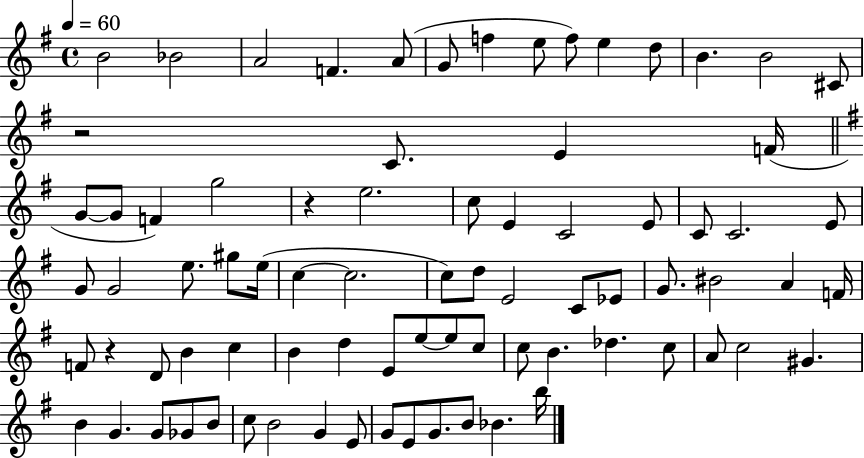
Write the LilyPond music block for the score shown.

{
  \clef treble
  \time 4/4
  \defaultTimeSignature
  \key g \major
  \tempo 4 = 60
  b'2 bes'2 | a'2 f'4. a'8( | g'8 f''4 e''8 f''8) e''4 d''8 | b'4. b'2 cis'8 | \break r2 c'8. e'4 f'16( | \bar "||" \break \key g \major g'8~ g'8 f'4) g''2 | r4 e''2. | c''8 e'4 c'2 e'8 | c'8 c'2. e'8 | \break g'8 g'2 e''8. gis''8 e''16( | c''4~ c''2. | c''8) d''8 e'2 c'8 ees'8 | g'8. bis'2 a'4 f'16 | \break f'8 r4 d'8 b'4 c''4 | b'4 d''4 e'8 e''8~ e''8 c''8 | c''8 b'4. des''4. c''8 | a'8 c''2 gis'4. | \break b'4 g'4. g'8 ges'8 b'8 | c''8 b'2 g'4 e'8 | g'8 e'8 g'8. b'8 bes'4. b''16 | \bar "|."
}